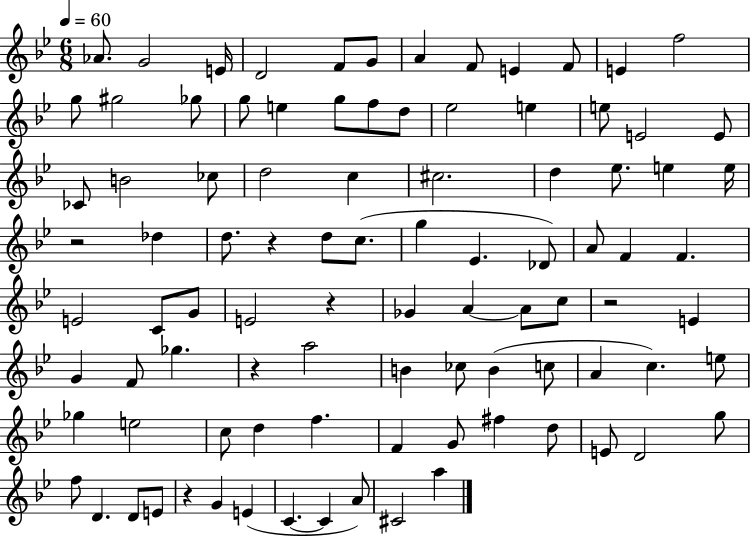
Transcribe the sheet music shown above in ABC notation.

X:1
T:
M:6/8
L:1/8
Q:1/4=60
K:Bb
_A3/2 G4 =E/2 | D4 F G | A2 F =E2 F | =E2 f4 |
g ^g4 _g | g =e2 g f d | e4 =e2 | =e =E4 =E |
_C =B4 _c | d4 c2 | ^c6 | d2 e3/2 =e2 =e/2 |
z4 _d2 | d3/2 z2 d (c3/2 | g2 E3 _D) | A F2 F3 |
=E4 C G | =E4 z2 | _G2 A2- A c | z4 =E2 |
G2 F _g3 | z2 a4 | =B2 _c (=B2 =c | A2 c3) =e |
_g2 =e4 | c d2 f3 | F2 G ^f2 d | =E D4 g |
f D3 D =E | z2 G2 (=E2 | C3- C2 A) | ^C4 a2 |]